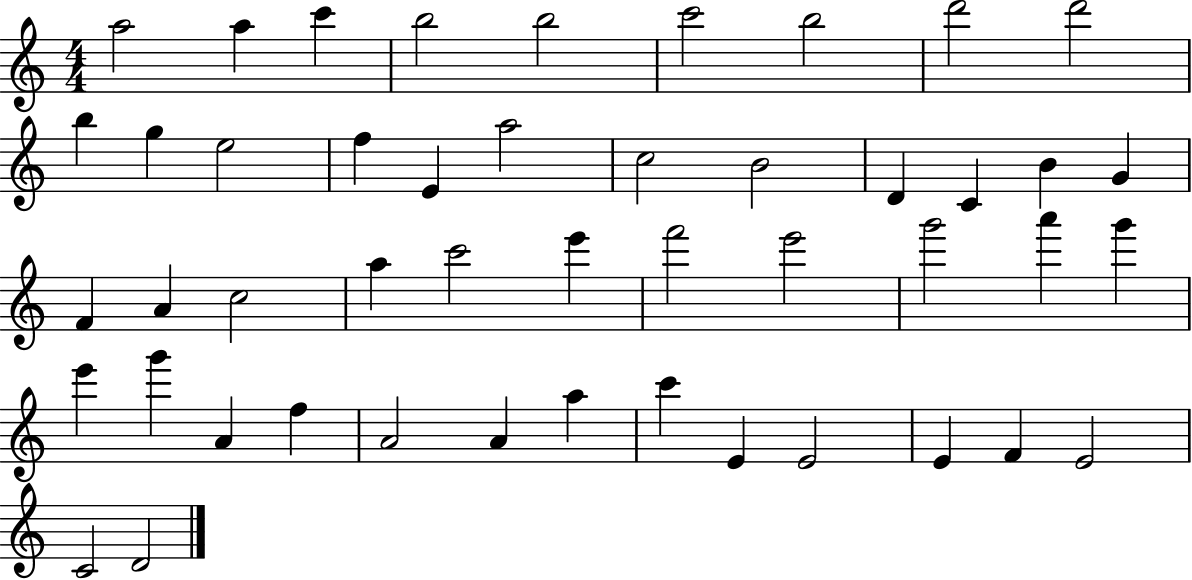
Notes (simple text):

A5/h A5/q C6/q B5/h B5/h C6/h B5/h D6/h D6/h B5/q G5/q E5/h F5/q E4/q A5/h C5/h B4/h D4/q C4/q B4/q G4/q F4/q A4/q C5/h A5/q C6/h E6/q F6/h E6/h G6/h A6/q G6/q E6/q G6/q A4/q F5/q A4/h A4/q A5/q C6/q E4/q E4/h E4/q F4/q E4/h C4/h D4/h